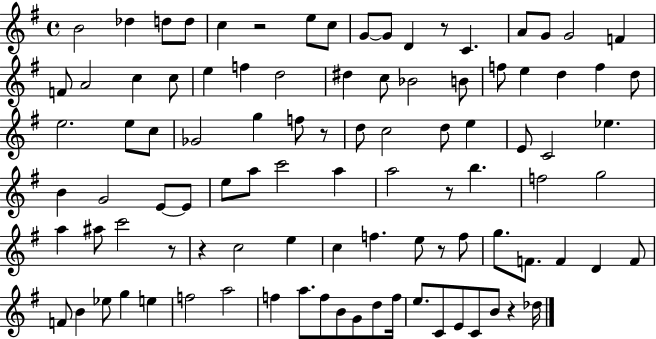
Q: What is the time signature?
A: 4/4